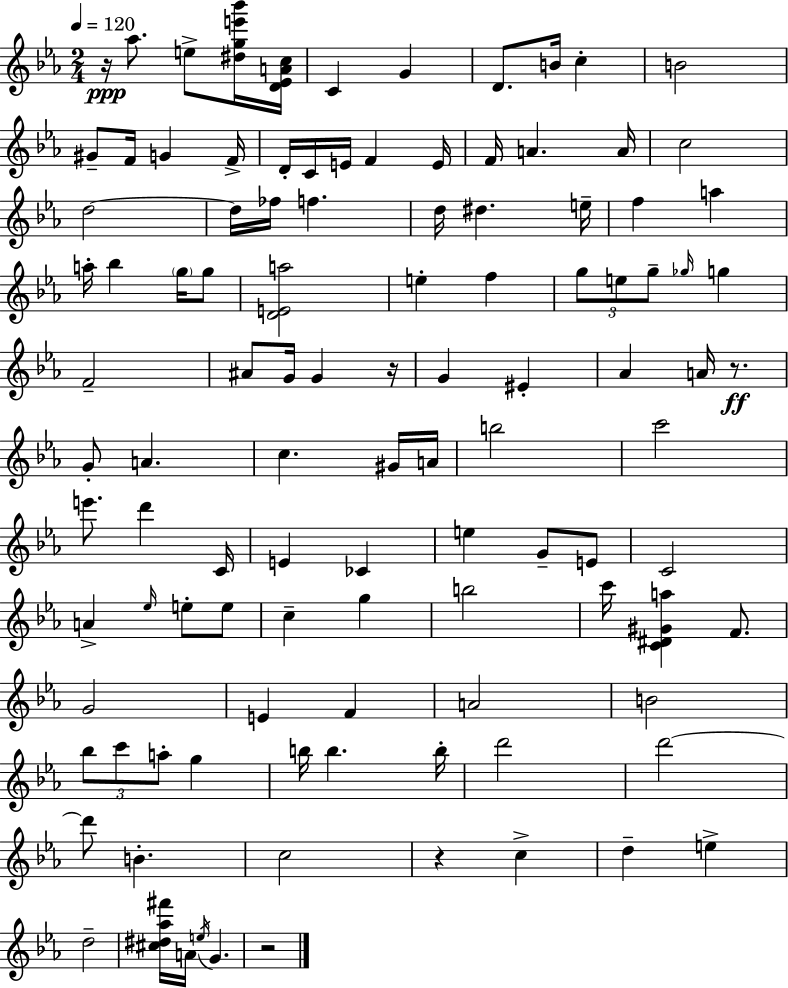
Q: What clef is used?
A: treble